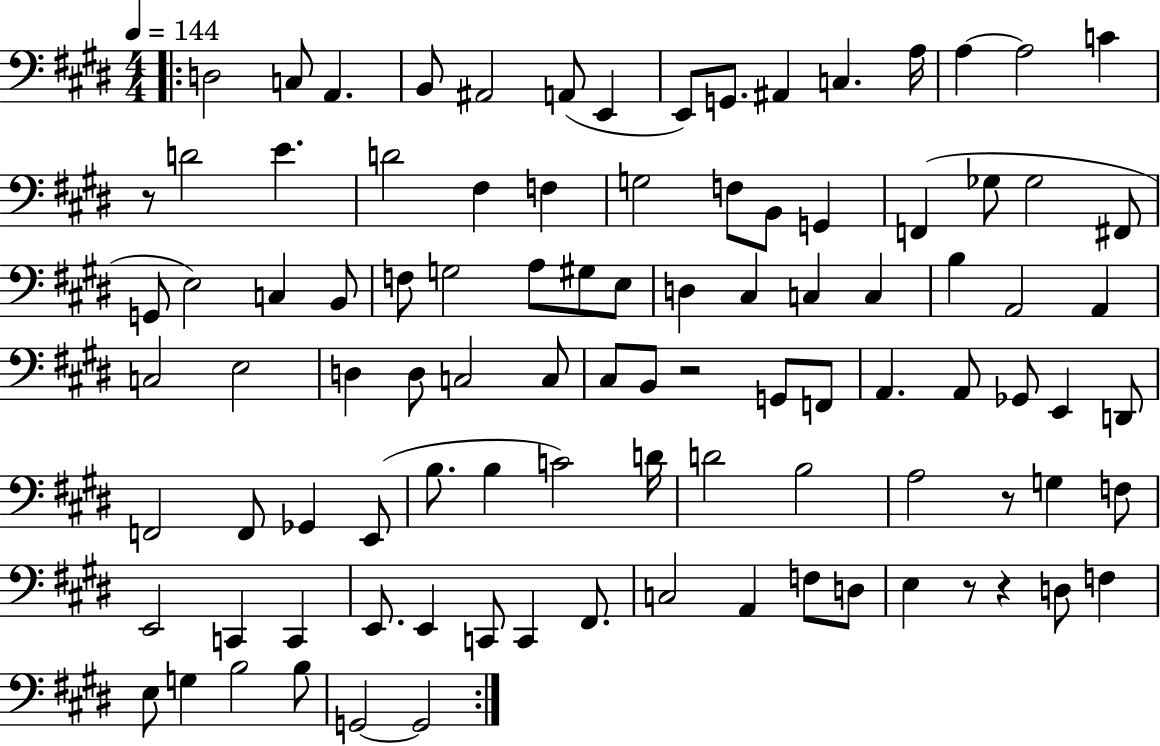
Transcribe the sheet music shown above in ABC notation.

X:1
T:
M:4/4
L:1/8
Q:1/4=144
K:E clef=bass
|: =D,4 =C, A,,3 | B,, ^A,,4 (=A,, E,,2 | E,,) =G,,3/2 ^A,,2 =C,3 =A,/2 | A,2- A,4 =C2 |
z =D4 E3 | =D4 F,2 =F,2 | =G,4 =F, B,, =G,,2 | (=F,,2 _G, _G,4 ^F,, |
=G,, E,4) =C,2 B,, | =F, =G,4 A, ^G, E, | =D,2 C,2 =C,2 =C,2 | B,2 A,,4 A,,2 |
=C,4 E,4 | =D,2 =D, =C,4 =C, | C, B,, z4 =G,, =F,, | A,,3 A,, _G,, E,,2 =D,, |
=F,,4 =F,, _G,,2 (E,, | B,3/2 B,2 =C4) =D/2 | =D4 B,4 | A,4 z =G,2 =F, |
E,,4 =C,,2 =C,,2 | E,,3/2 E,,2 =C,, =C,,2 F,,3/2 | =C,4 A,,2 =F, =D, | E,2 z z2 =D, =F,2 |
E, =G,2 B,4 B, | =G,,4- =G,,4 :|